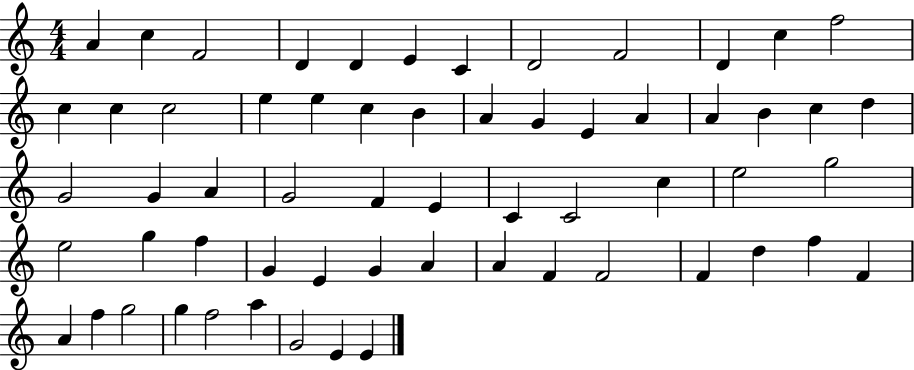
{
  \clef treble
  \numericTimeSignature
  \time 4/4
  \key c \major
  a'4 c''4 f'2 | d'4 d'4 e'4 c'4 | d'2 f'2 | d'4 c''4 f''2 | \break c''4 c''4 c''2 | e''4 e''4 c''4 b'4 | a'4 g'4 e'4 a'4 | a'4 b'4 c''4 d''4 | \break g'2 g'4 a'4 | g'2 f'4 e'4 | c'4 c'2 c''4 | e''2 g''2 | \break e''2 g''4 f''4 | g'4 e'4 g'4 a'4 | a'4 f'4 f'2 | f'4 d''4 f''4 f'4 | \break a'4 f''4 g''2 | g''4 f''2 a''4 | g'2 e'4 e'4 | \bar "|."
}